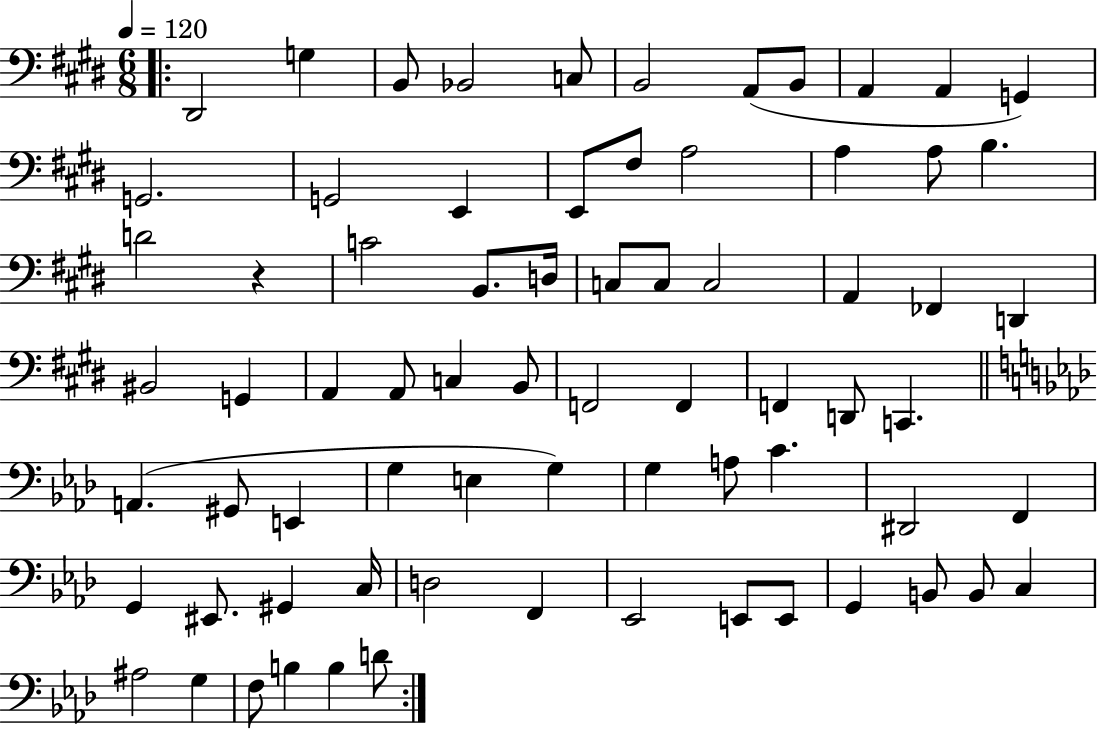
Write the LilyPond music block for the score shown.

{
  \clef bass
  \numericTimeSignature
  \time 6/8
  \key e \major
  \tempo 4 = 120
  \repeat volta 2 { \bar ".|:" dis,2 g4 | b,8 bes,2 c8 | b,2 a,8( b,8 | a,4 a,4 g,4) | \break g,2. | g,2 e,4 | e,8 fis8 a2 | a4 a8 b4. | \break d'2 r4 | c'2 b,8. d16 | c8 c8 c2 | a,4 fes,4 d,4 | \break bis,2 g,4 | a,4 a,8 c4 b,8 | f,2 f,4 | f,4 d,8 c,4. | \break \bar "||" \break \key aes \major a,4.( gis,8 e,4 | g4 e4 g4) | g4 a8 c'4. | dis,2 f,4 | \break g,4 eis,8. gis,4 c16 | d2 f,4 | ees,2 e,8 e,8 | g,4 b,8 b,8 c4 | \break ais2 g4 | f8 b4 b4 d'8 | }
}